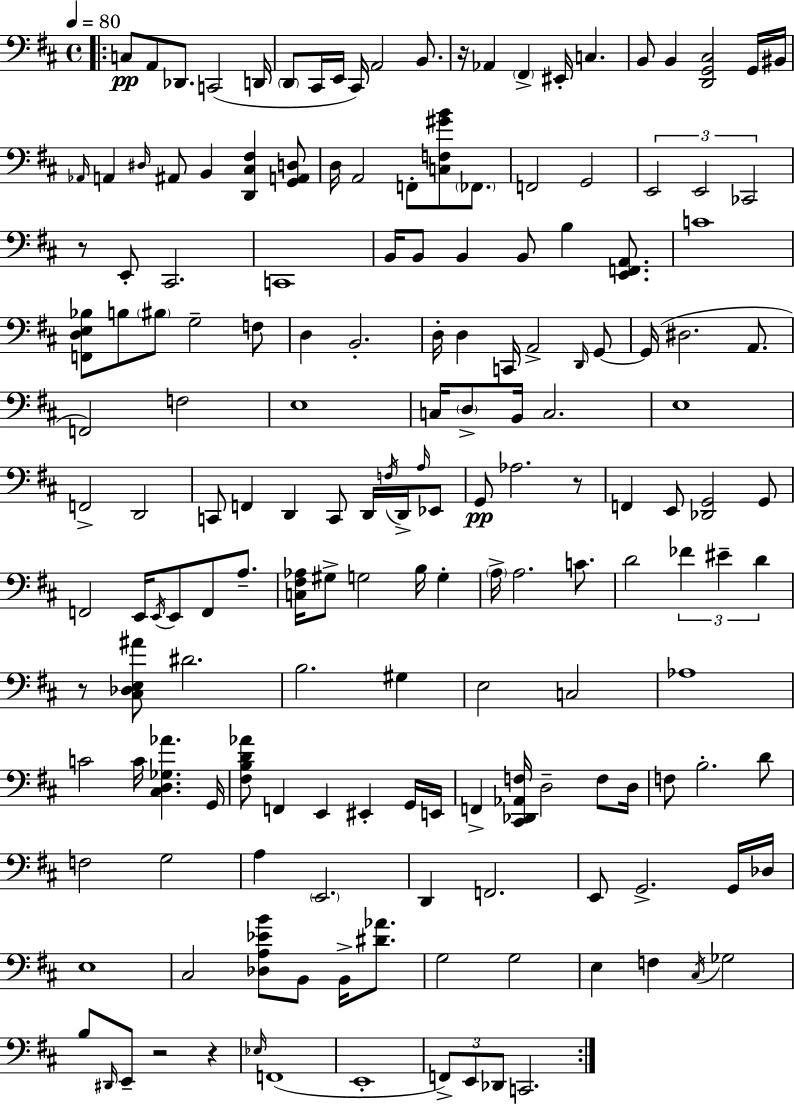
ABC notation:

X:1
T:
M:C
L:1/8
Q:1/4=80
K:D clef=bass
|: !pp!=C, A,, _D,,3/2 (=C,,4 =D,,/2 | D,, C,,/2 E,,/2 C,,/2) A,,4 B,,3/2 | z/2 _A,,2 !accent!F,,2 .^E,,/2 =C,3 | B,, B,,2 [D,,G,,C,]4 G,,/2 ^B,,/2 |
{_A,,/2} =A,,2 {^D,/2} ^A,, B,,2 [=D,,C,F,]2 [G,,=A,,=D,] | D,/2 A,,4 .=F,, [=C,=F,^GB] _F,,3/2 | =F,,4 G,,4 | (3E,,4 E,,4 _C,,4 |
z .E,, C,,6 | =C,,8 | B,,/2 B,, B,,2 B,, B,2 [E,,=F,,A,,]3/2 | =C8 |
[=F,,D,E,_B,] =B, ^B, !tenuto!G,4 =F, | D,2 .B,,6 | .D,/2 D,2 =C,,/2 !accent!A,,4 {D,,/2} G,,- | (G,,/2 ^D,6 A,,3/2 |
=F,,4) =F,4 | E,8 | =C,/2 !accent!D, B,,/2 =C,6 | E,8 |
!accent!=F,,4 D,,4 | =C,, =F,,2 D,,2 =C,, D,,/2 {/=F,/2} !accent!D,,/2 {A,/2} _E,, | !pp!G,, _A,6 z | =F,,2 E,, [_D,,G,,]4 G,, |
=F,,4 E,,/2 {/E,,/2} E,, =F,, !tenuto!A,3/2 | [=C,F,_A,]/2 !accent!^G, =G,4 B,/2 .=G,2 | !accent!A,/2 A,6 =C3/2 | D4 (3_F2 !tenuto!^E2 D2 |
z [C,_D,E,^A] ^D6 | B,6 ^G,2 | E,4 =C,4 | _A,8 |
=C4 =C/2 [^C,D,_G,_A]3 =G,,/2 | [F,B,D_A] =F,,2 E,,2 .^E,,2 G,,/2 =E,,/2 | !accent!=F,,2 [C,,_D,,_A,,=F,]/2 !tenuto!=D,4 =F, =D,/2 | =F, .B,6 D |
=F,4 G,4 | A,2 E,,6 | D,,2 =F,,6 | E,, !accent!G,,6 G,,/2 _D,/2 |
E,8 | C,4 [_D,A,_EB] B,, !accent!B,,/2 [^D_A]3/2 | G,4 G,4 | E,2 =F,2 {/C,/2} _G,4 |
B, {^D,,/2} !tenuto!E,, z4 z2 | {_E,/2} (=F,,8 | .E,,8 | (3!accent!=F,,) E,, _D,, =C,,6 :|